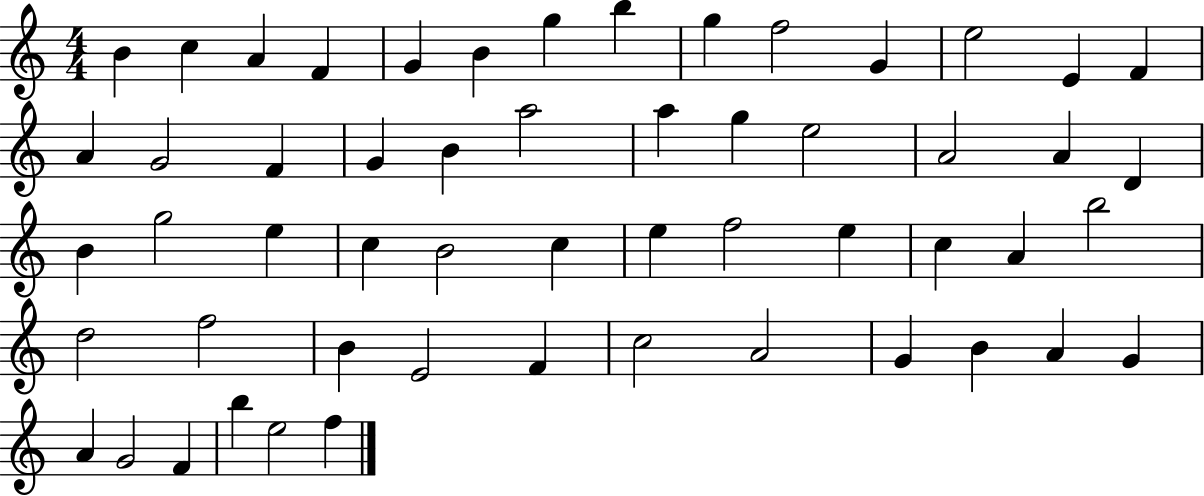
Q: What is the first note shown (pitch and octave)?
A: B4